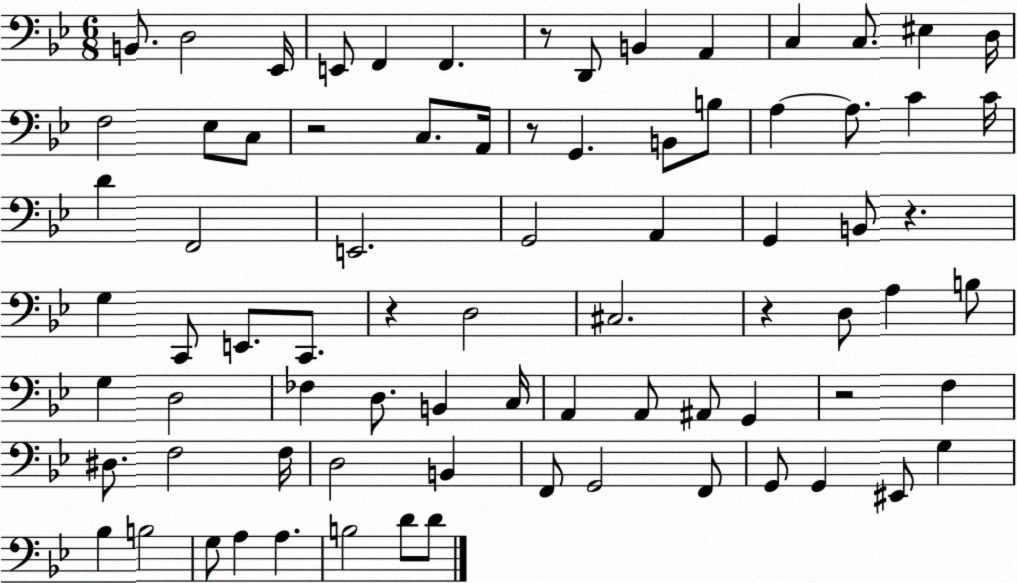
X:1
T:
M:6/8
L:1/8
K:Bb clef=bass
=B,,3/2 D,4 E,,/2 | =E,, F,,2 F,,3 | z D,, =B,,2 A,,2 | C,2 C,3/2 ^E,2 D,/2 |
F,4 E, C, | z4 C,3/2 A,,/2 | z G,,3 =B,, =B, | A,2- A,3/2 C2 C/2 |
D2 F,,4 | =E,,6 | G,,4 A,,2 | G,,2 =B,, z3 |
G,2 C,, =E,,3/2 C,,3/2 | z2 D,4 | ^C,6 | z2 D, A,2 =B, |
G,2 D,4 | _F,2 D,3/2 =B,,2 C,/2 | A,,2 A,, ^A,, G,,2 | z4 F,2 |
^D,3/2 F,4 F,/2 | D,4 =B,,2 | F,, G,,4 F,, | G,, G,,2 ^E,, G,2 |
B,2 =B,4 | G, A,2 A,3 | =B,4 D D |]